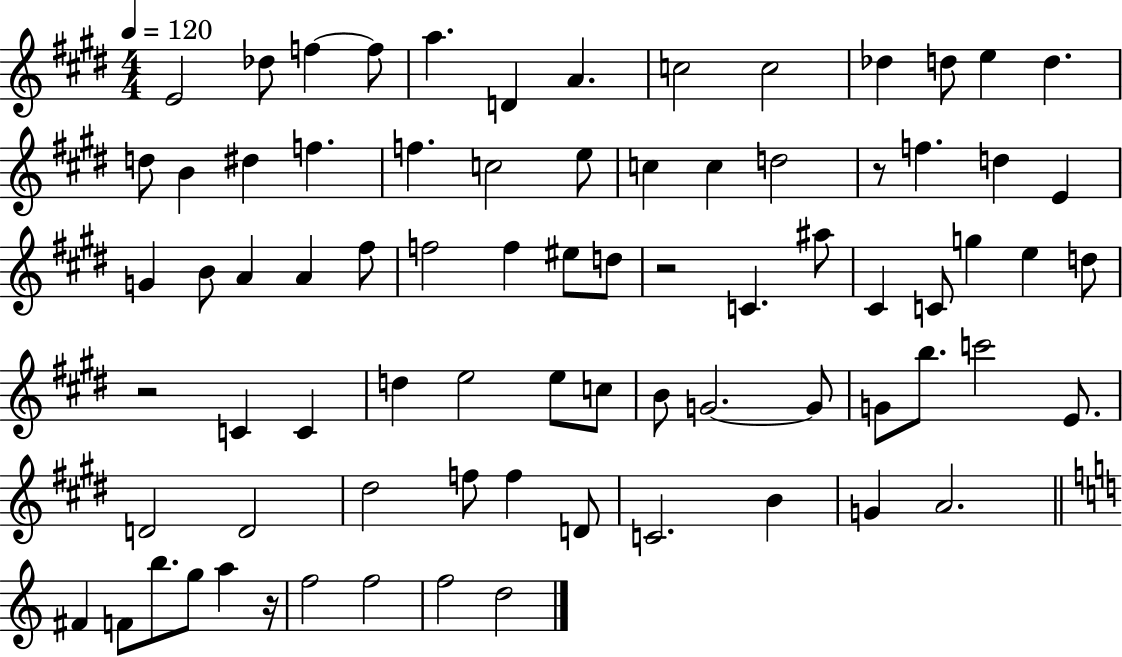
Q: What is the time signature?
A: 4/4